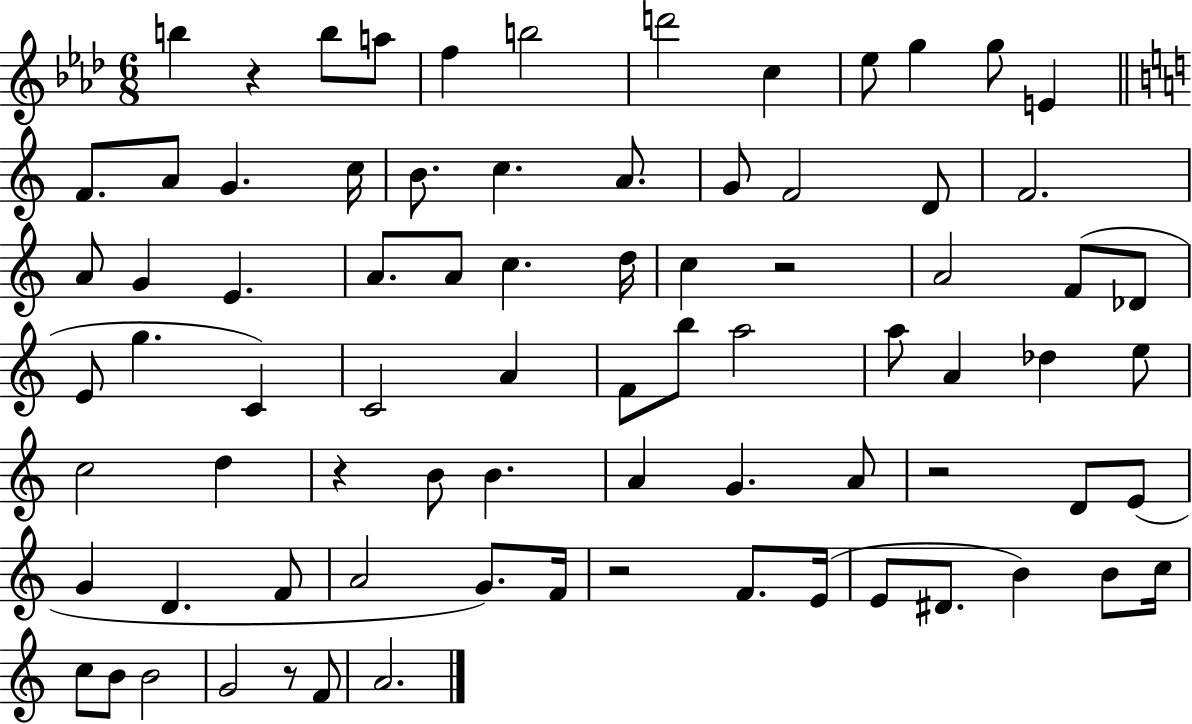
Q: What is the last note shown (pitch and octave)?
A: A4